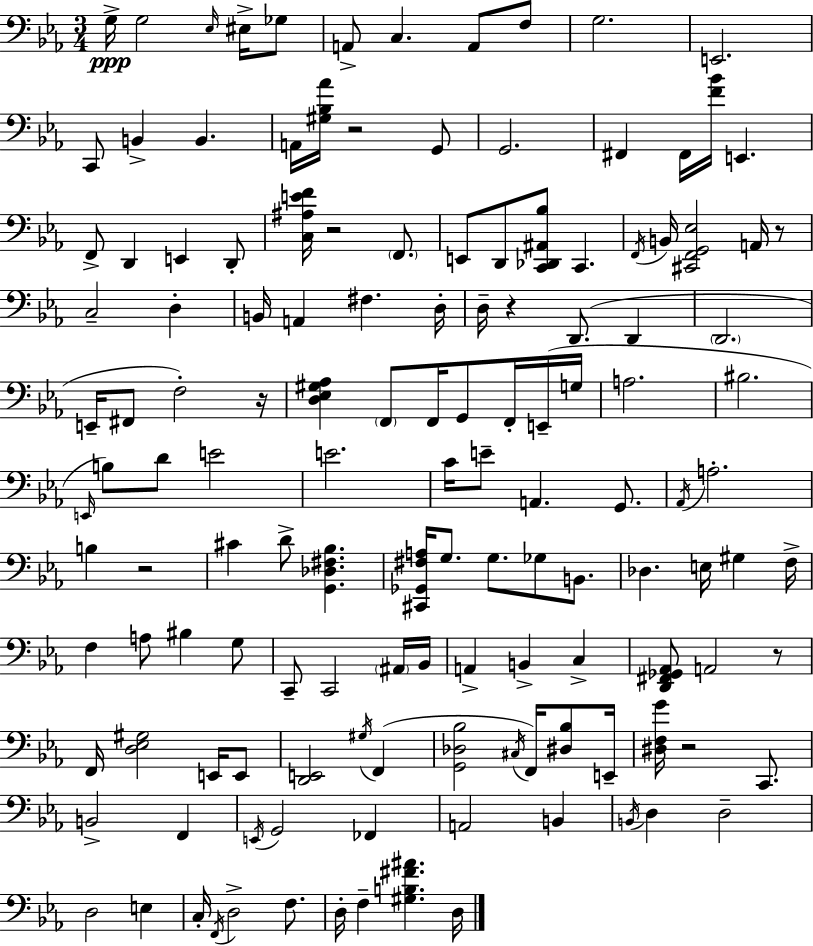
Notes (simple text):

G3/s G3/h {Eb3/s} E#3/s Gb3/e A2/e C3/q. A2/e F3/e G3/h. E2/h. C2/e B2/q B2/q. A2/s [G#3,Bb3,Ab4]/s R/h G2/e G2/h. F#2/q F#2/s [F4,Bb4]/s E2/q. F2/e D2/q E2/q D2/e [C3,A#3,E4,F4]/s R/h F2/e. E2/e D2/e [C2,Db2,A#2,Bb3]/e C2/q. {F2/s} B2/s [C#2,F2,G2,Eb3]/h A2/s R/e C3/h D3/q B2/s A2/q F#3/q. D3/s D3/s R/q D2/e. D2/q D2/h. E2/s F#2/e F3/h R/s [D3,Eb3,G#3,Ab3]/q F2/e F2/s G2/e F2/s E2/s G3/s A3/h. B#3/h. {E2/s} B3/e D4/e E4/h E4/h. C4/s E4/e A2/q. G2/e. {Ab2/s} A3/h. B3/q R/h C#4/q D4/e [G2,Db3,F#3,Bb3]/q. [C#2,Gb2,F#3,A3]/s G3/e. G3/e. Gb3/e B2/e. Db3/q. E3/s G#3/q F3/s F3/q A3/e B#3/q G3/e C2/e C2/h A#2/s Bb2/s A2/q B2/q C3/q [D2,F#2,Gb2,Ab2]/e A2/h R/e F2/s [D3,Eb3,G#3]/h E2/s E2/e [D2,E2]/h {G#3/s} F2/q [G2,Db3,Bb3]/h {C#3/s} F2/s [D#3,Bb3]/e E2/s [D#3,F3,G4]/s R/h C2/e. B2/h F2/q {E2/s} G2/h Fb2/q A2/h B2/q {B2/s} D3/q D3/h D3/h E3/q C3/s {F2/s} D3/h F3/e. D3/s F3/q [G#3,B3,F#4,A#4]/q. D3/s